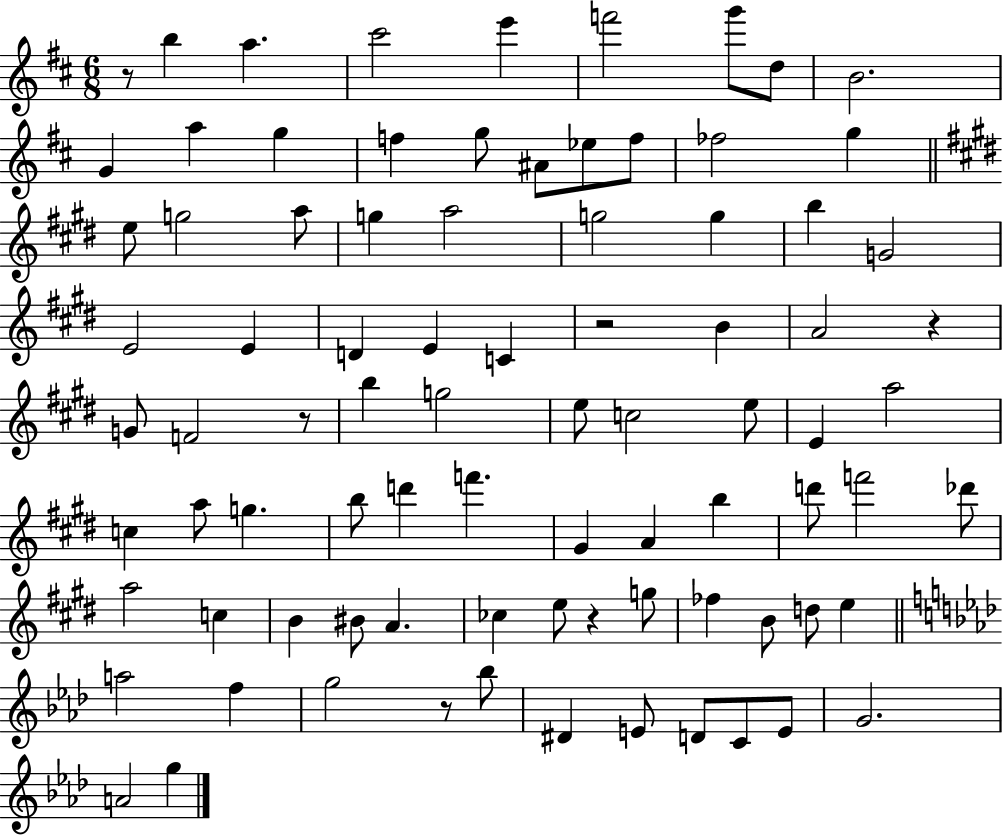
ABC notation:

X:1
T:
M:6/8
L:1/8
K:D
z b2 a3 | c'4 e'2 | =f'4 g' d | B6 |
G2 a2 g2 | =f2 g ^A _e =f | _f4 g2 ||
K:E
e =g4 a | =g2 a4 | =g4 =g2 | b2 =G4 |
E4 E2 | =D2 E2 =C2 | z4 B2 | A4 z2 |
=G =F4 z | b2 =g4 | e =c4 e | E2 a4 |
=c2 a =g3 | b =d'2 =f'3 | G2 A2 b2 | =d' =f'4 _d' |
a4 =c2 | B2 ^B A3 | _c2 e z2 =g | _f2 B =d e2 ||
K:Ab
=a4 f2 | g4 z b | ^D2 =E =D C =E | G6 |
=A4 g2 |]